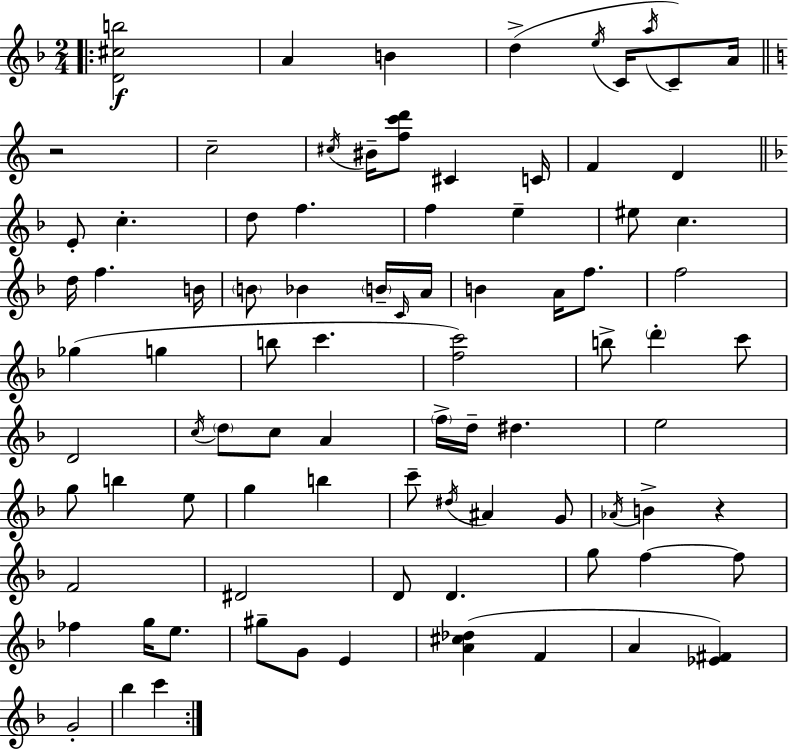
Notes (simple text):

[D4,C#5,B5]/h A4/q B4/q D5/q {E5/s} C4/s {A5/s} C4/e A4/s R/h C5/h {C#5/s} B#4/s [F5,C6,D6]/e C#4/q C4/s F4/q D4/q E4/e C5/q. D5/e F5/q. F5/q E5/q E#5/e C5/q. D5/s F5/q. B4/s B4/e Bb4/q B4/s {C4/s} A4/s B4/q A4/s F5/e. F5/h Gb5/q G5/q B5/e C6/q. [F5,C6]/h B5/e D6/q C6/e D4/h {C5/s} D5/e C5/e A4/q F5/s D5/s D#5/q. E5/h G5/e B5/q E5/e G5/q B5/q C6/e {D#5/s} A#4/q G4/e {Ab4/s} B4/q R/q F4/h D#4/h D4/e D4/q. G5/e F5/q F5/e Fb5/q G5/s E5/e. G#5/e G4/e E4/q [A4,C#5,Db5]/q F4/q A4/q [Eb4,F#4]/q G4/h Bb5/q C6/q